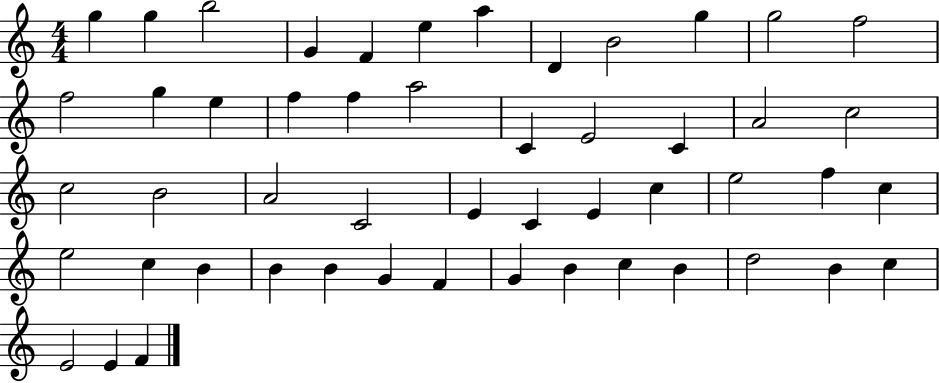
X:1
T:
M:4/4
L:1/8
K:C
g2 g2 b4 | G2 F2 e2 a2 | D2 B4 g2 | g4 f4 |
f4 g2 e2 | f2 f2 a4 | C2 E4 C2 | A4 c4 |
c4 B4 | A4 C4 | E2 C2 E2 c2 | e4 f2 c2 |
e4 c2 B2 | B2 B2 G2 F2 | G2 B2 c2 B2 | d4 B2 c2 |
E4 E2 F2 |]